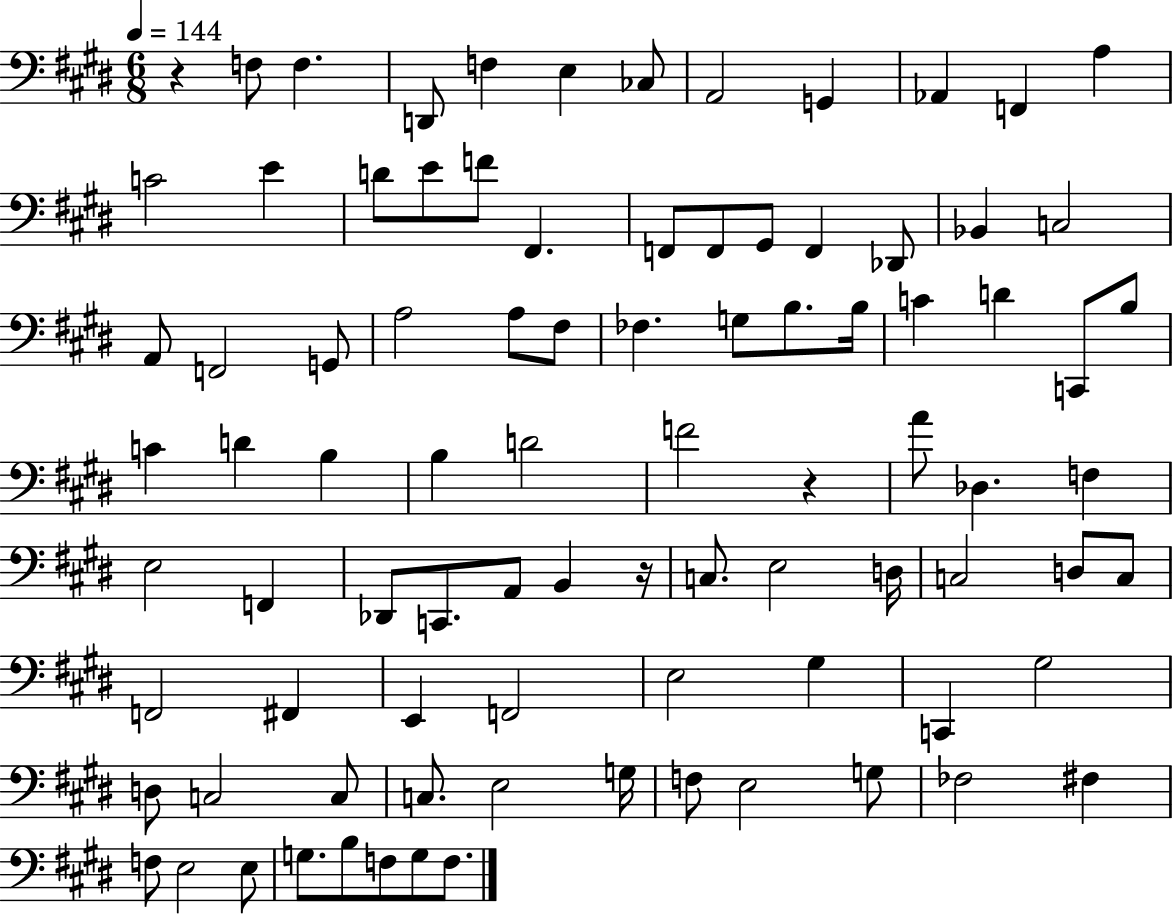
R/q F3/e F3/q. D2/e F3/q E3/q Cb3/e A2/h G2/q Ab2/q F2/q A3/q C4/h E4/q D4/e E4/e F4/e F#2/q. F2/e F2/e G#2/e F2/q Db2/e Bb2/q C3/h A2/e F2/h G2/e A3/h A3/e F#3/e Fb3/q. G3/e B3/e. B3/s C4/q D4/q C2/e B3/e C4/q D4/q B3/q B3/q D4/h F4/h R/q A4/e Db3/q. F3/q E3/h F2/q Db2/e C2/e. A2/e B2/q R/s C3/e. E3/h D3/s C3/h D3/e C3/e F2/h F#2/q E2/q F2/h E3/h G#3/q C2/q G#3/h D3/e C3/h C3/e C3/e. E3/h G3/s F3/e E3/h G3/e Fb3/h F#3/q F3/e E3/h E3/e G3/e. B3/e F3/e G3/e F3/e.